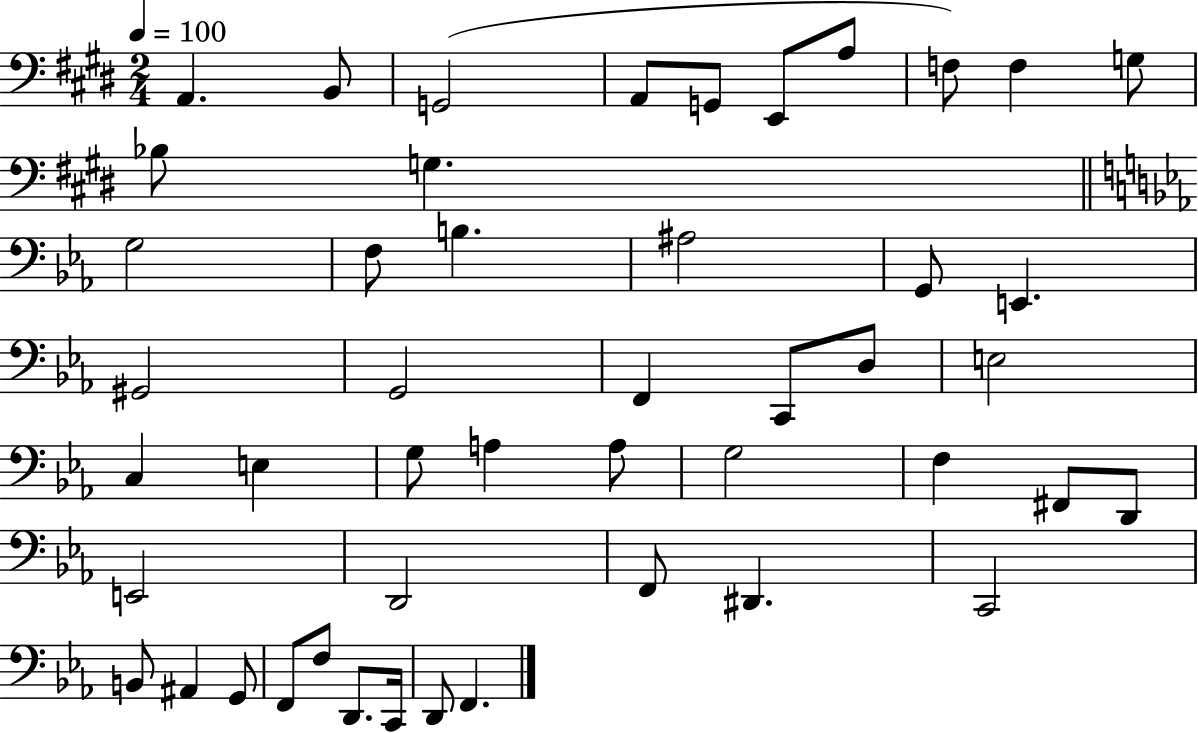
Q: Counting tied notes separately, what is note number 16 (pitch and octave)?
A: A#3